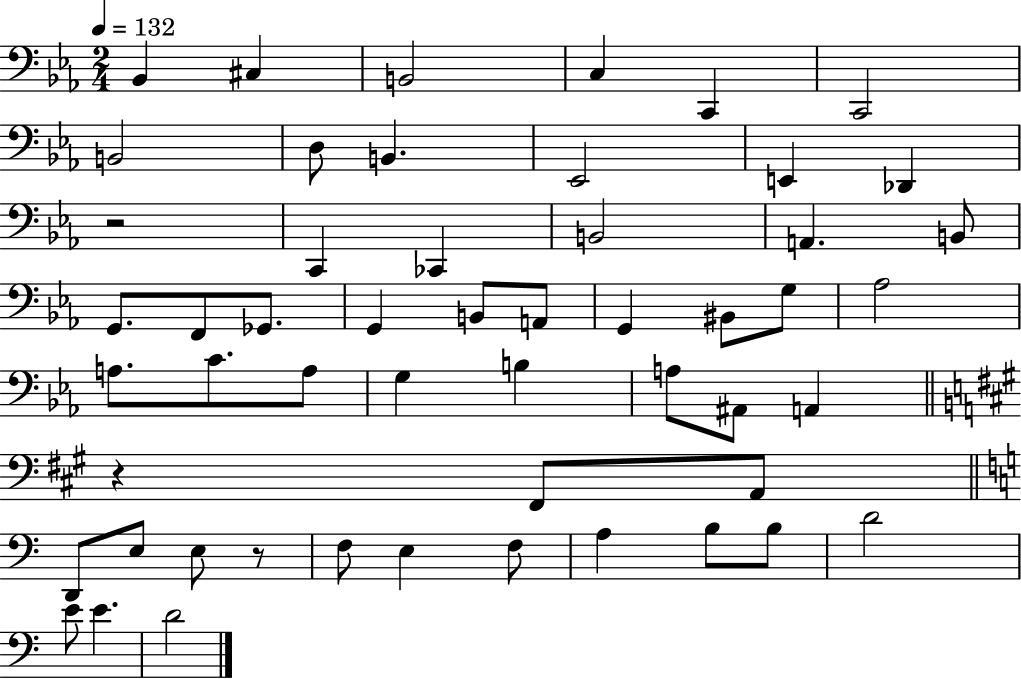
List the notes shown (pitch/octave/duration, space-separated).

Bb2/q C#3/q B2/h C3/q C2/q C2/h B2/h D3/e B2/q. Eb2/h E2/q Db2/q R/h C2/q Cb2/q B2/h A2/q. B2/e G2/e. F2/e Gb2/e. G2/q B2/e A2/e G2/q B#2/e G3/e Ab3/h A3/e. C4/e. A3/e G3/q B3/q A3/e A#2/e A2/q R/q F#2/e A2/e D2/e E3/e E3/e R/e F3/e E3/q F3/e A3/q B3/e B3/e D4/h E4/e E4/q. D4/h